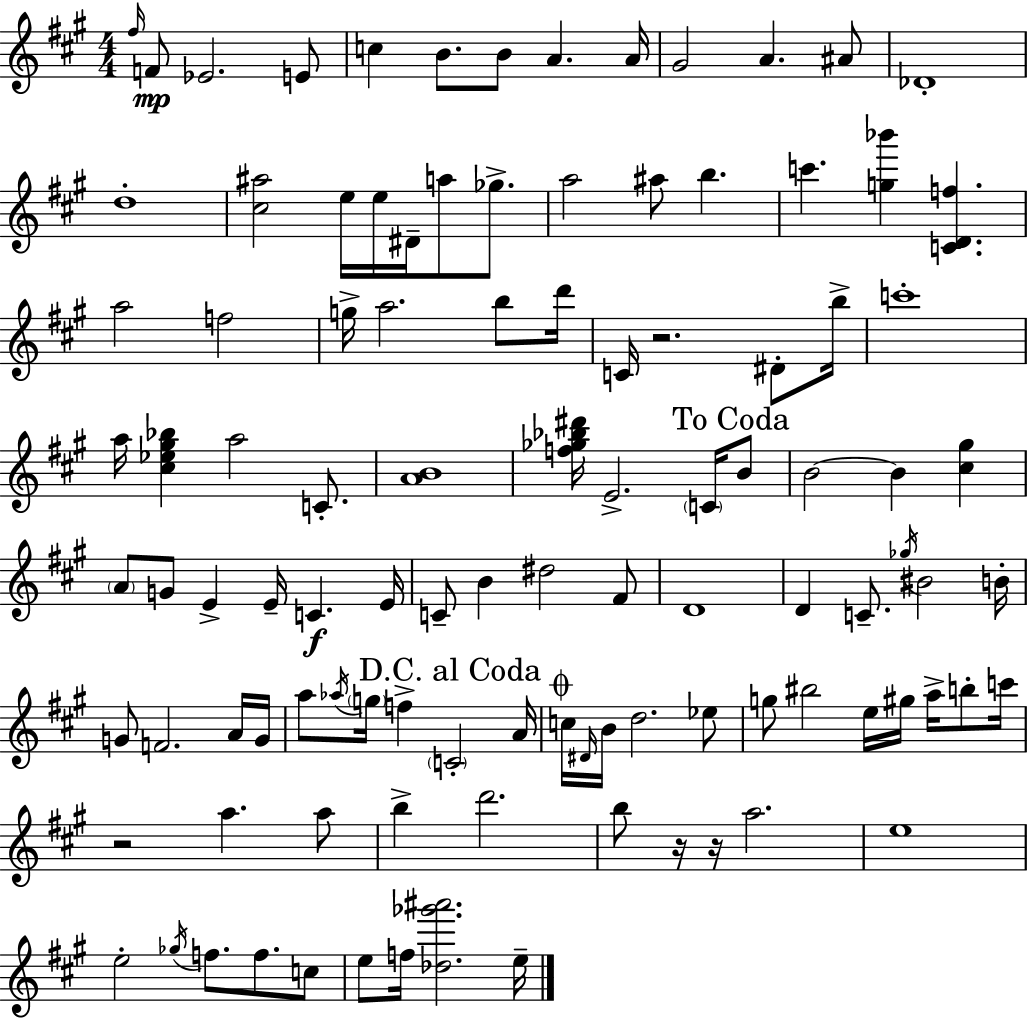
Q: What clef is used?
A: treble